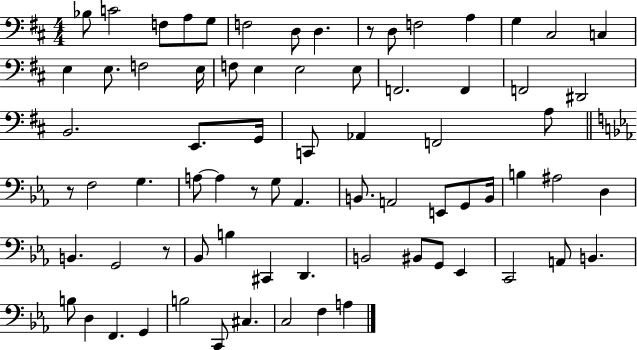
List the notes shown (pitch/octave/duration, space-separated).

Bb3/e C4/h F3/e A3/e G3/e F3/h D3/e D3/q. R/e D3/e F3/h A3/q G3/q C#3/h C3/q E3/q E3/e. F3/h E3/s F3/e E3/q E3/h E3/e F2/h. F2/q F2/h D#2/h B2/h. E2/e. G2/s C2/e Ab2/q F2/h A3/e R/e F3/h G3/q. A3/e A3/q R/e G3/e Ab2/q. B2/e. A2/h E2/e G2/e B2/s B3/q A#3/h D3/q B2/q. G2/h R/e Bb2/e B3/q C#2/q D2/q. B2/h B#2/e G2/e Eb2/q C2/h A2/e B2/q. B3/e D3/q F2/q. G2/q B3/h C2/e C#3/q. C3/h F3/q A3/q